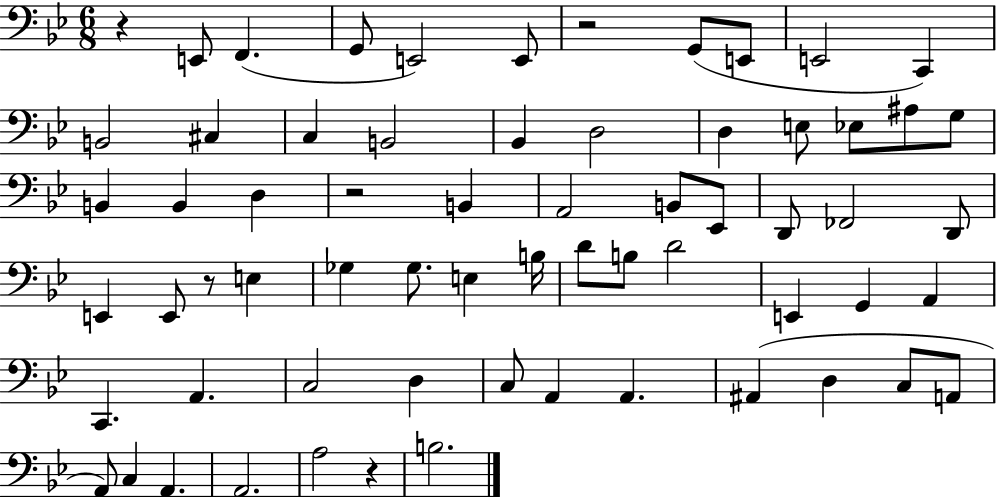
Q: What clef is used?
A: bass